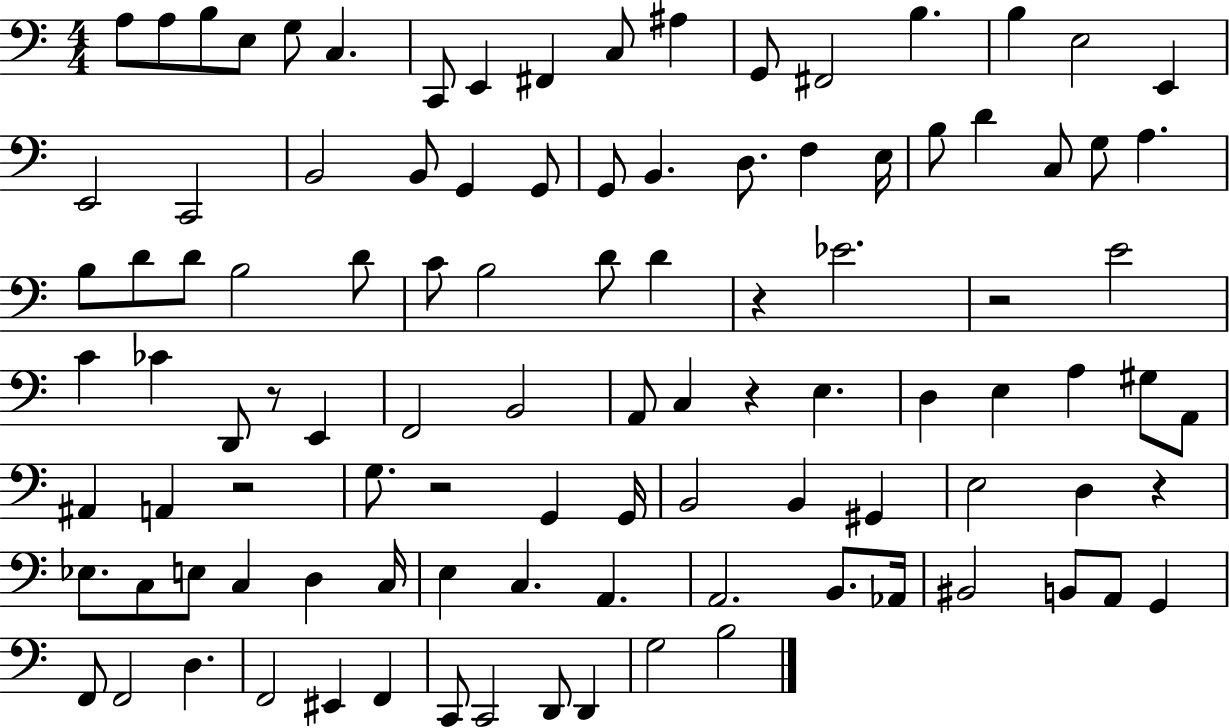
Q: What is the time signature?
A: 4/4